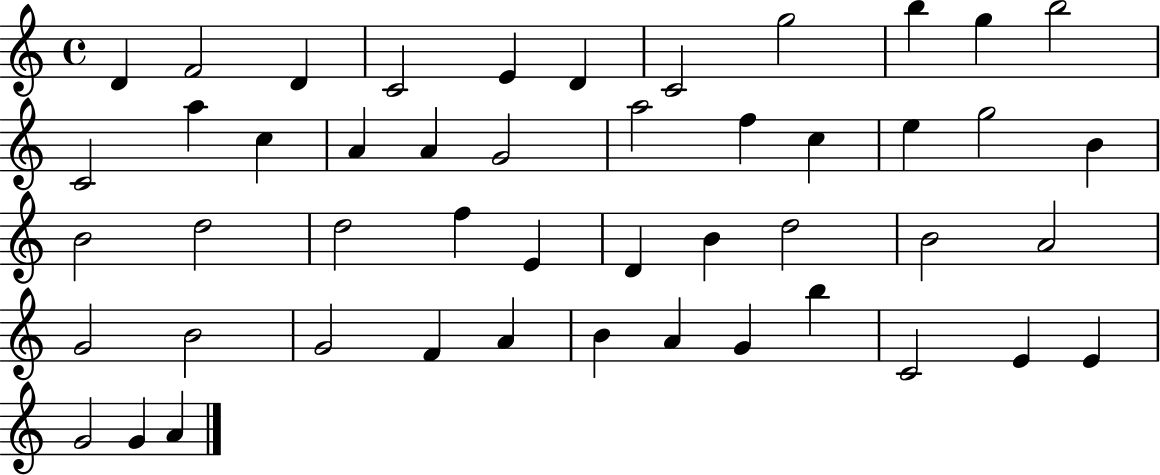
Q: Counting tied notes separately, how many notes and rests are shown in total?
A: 48